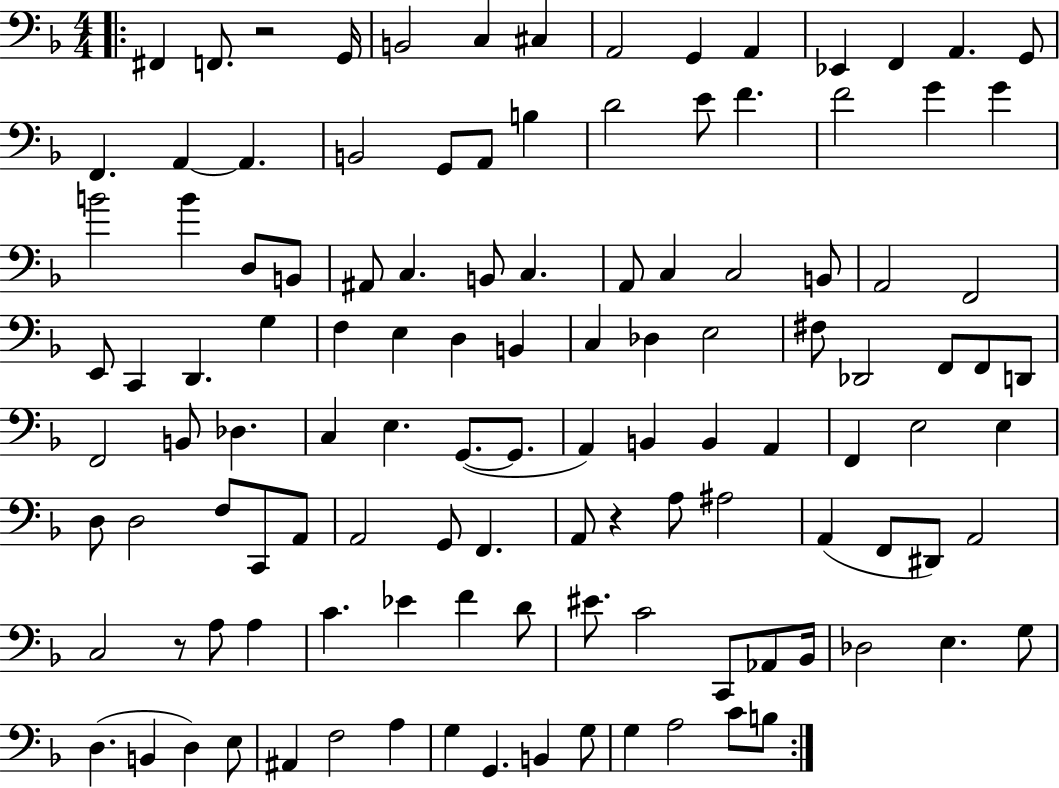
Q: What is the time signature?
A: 4/4